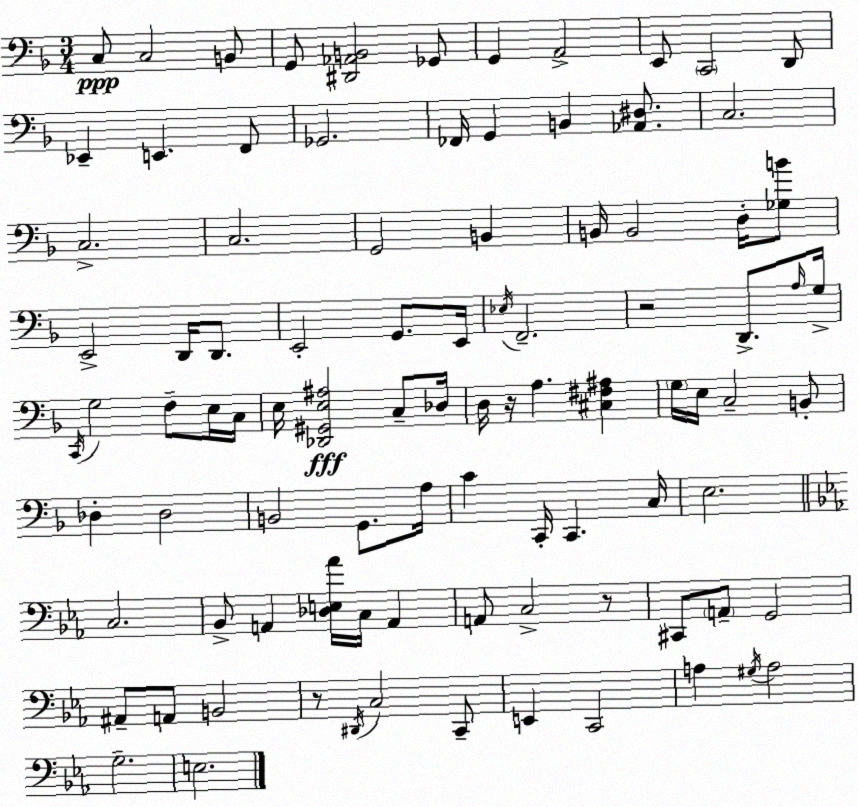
X:1
T:
M:3/4
L:1/8
K:Dm clef=bass
!ppp!C, C,4 =B,, | G,, [^D,,_A,,=B,,]4 _G,, | G,,2 !accent!A,,4 | E,, C,,4 D,, |
!tenuto!_E,,2 =E,,3 F,, | _G,,6 | _F,,/2 G,,2 =B,,2 [_A,,^D,]3/2 | C,6 |
!accent!C,6 | C,6 | G,,4 =B,,2 | =B,,/2 =B,,4 .D,/2 [_G,=B] |
!accent!E,,4 D,,/2 D,,3/2 | .E,,4 G,,3/2 E,,/2 | {/_E,/2} !tenuto!F,,6 | z4 !accent!D,,3/2 {A,/2} !accent!G,/2 |
{/C,,/2} G,4 !tenuto!F, E,/2 C,/2 | E,/2 !fff![_D,,^G,,E,^A,]4 !tenuto!C, _D,/2 | D,/2 z/2 A,3 [^C,^F,^A,]2 | G,/2 E,/2 !tenuto!C,4 .=B,, |
._D,2 _D,4 | =B,,4 G,,3/2 A,/2 | C2 .C,,/2 C,,3 C,/2 | E,6 ||
K:Eb clef=bass
C,6 | !accent!B,, =A,,2 [_D,=E,_A]/2 C,/2 =A,,2 | =A,, !accent!C,4 z | ^C,, !tenuto!=A,, G,,4 |
!tenuto!^A,, =A,, =B,,4 | z {/^D,,/2} C,4 !tenuto!C,, | =E,,2 C,,4 | =A,2 {/^G,/2} =A,4 |
!tenuto!G,6 | =E,6 |]